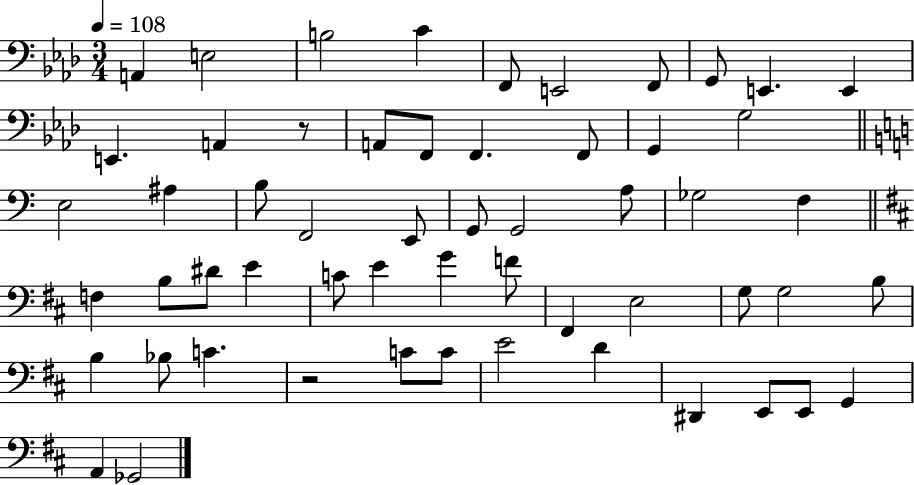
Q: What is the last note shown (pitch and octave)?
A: Gb2